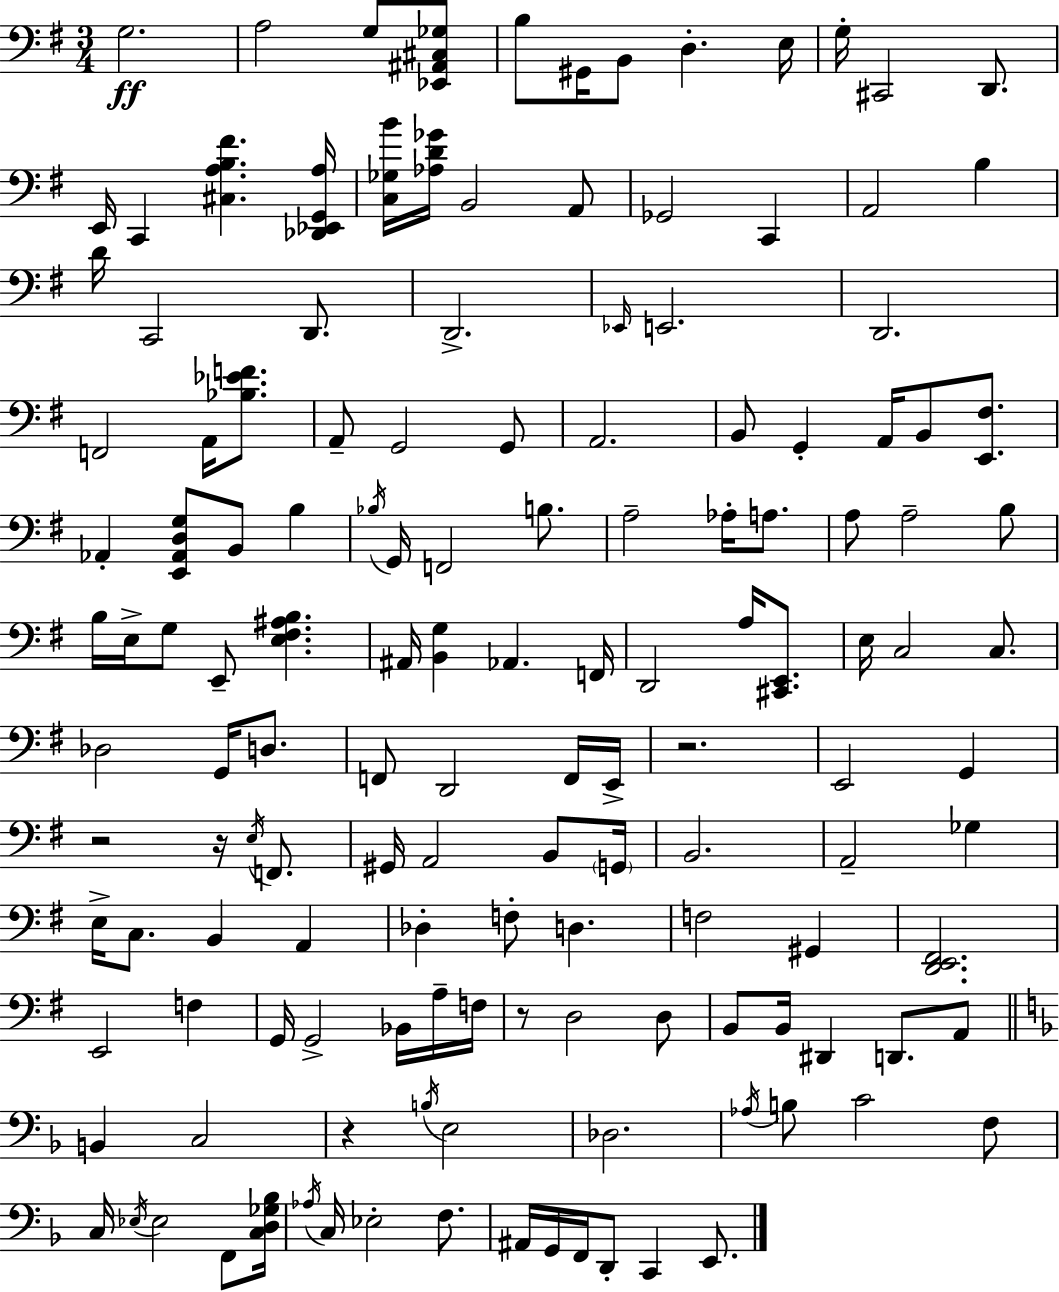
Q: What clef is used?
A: bass